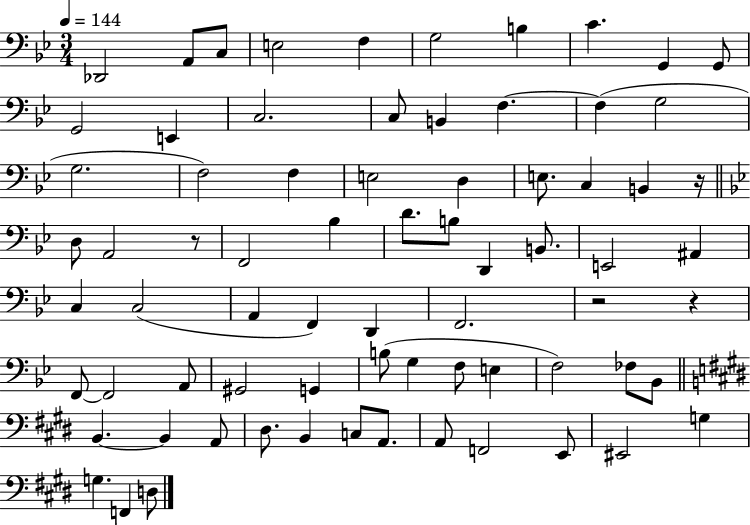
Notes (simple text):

Db2/h A2/e C3/e E3/h F3/q G3/h B3/q C4/q. G2/q G2/e G2/h E2/q C3/h. C3/e B2/q F3/q. F3/q G3/h G3/h. F3/h F3/q E3/h D3/q E3/e. C3/q B2/q R/s D3/e A2/h R/e F2/h Bb3/q D4/e. B3/e D2/q B2/e. E2/h A#2/q C3/q C3/h A2/q F2/q D2/q F2/h. R/h R/q F2/e F2/h A2/e G#2/h G2/q B3/e G3/q F3/e E3/q F3/h Fb3/e Bb2/e B2/q. B2/q A2/e D#3/e. B2/q C3/e A2/e. A2/e F2/h E2/e E#2/h G3/q G3/q. F2/q D3/e